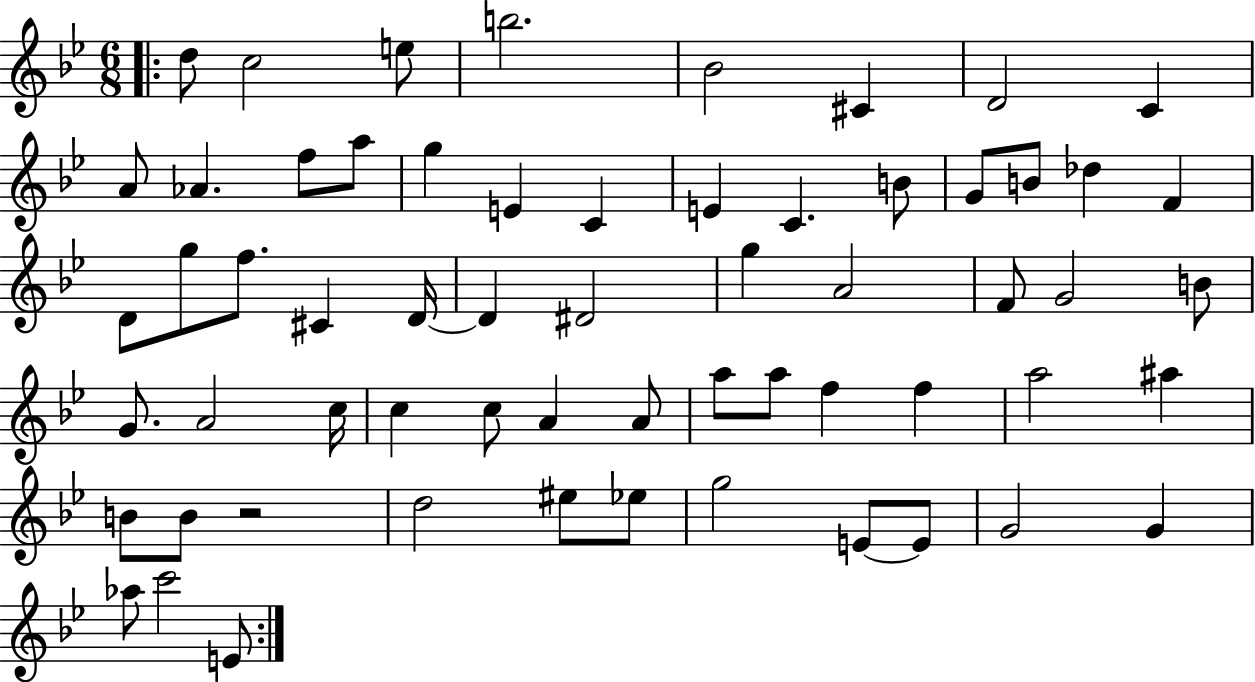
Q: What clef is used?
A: treble